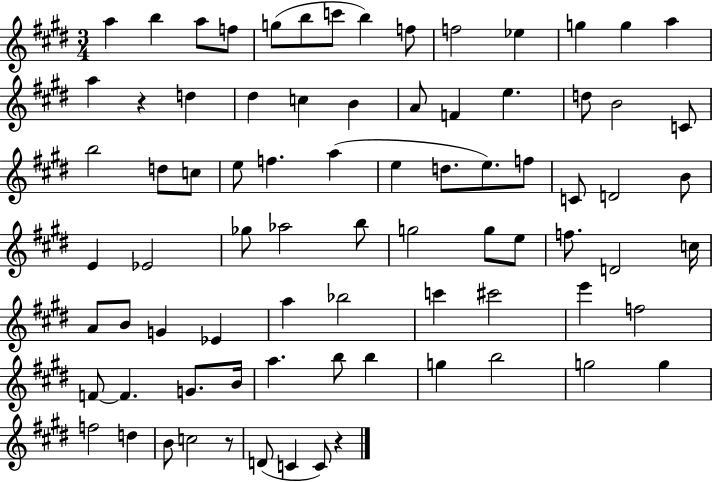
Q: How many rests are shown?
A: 3